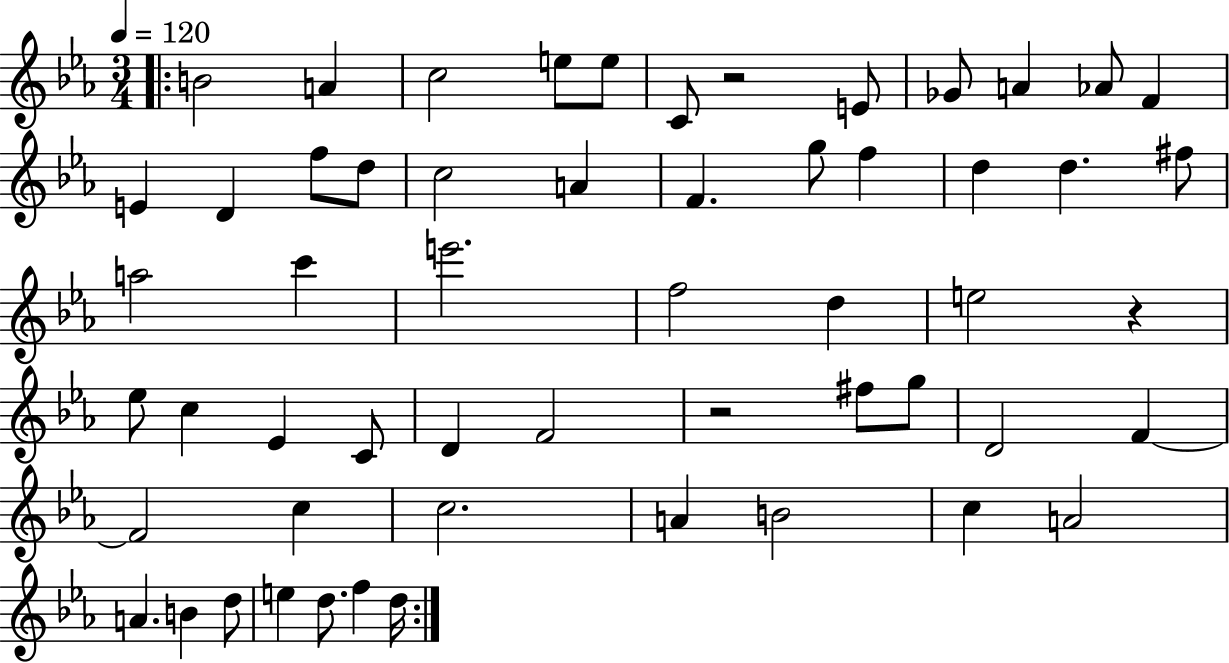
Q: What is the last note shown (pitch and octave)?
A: D5